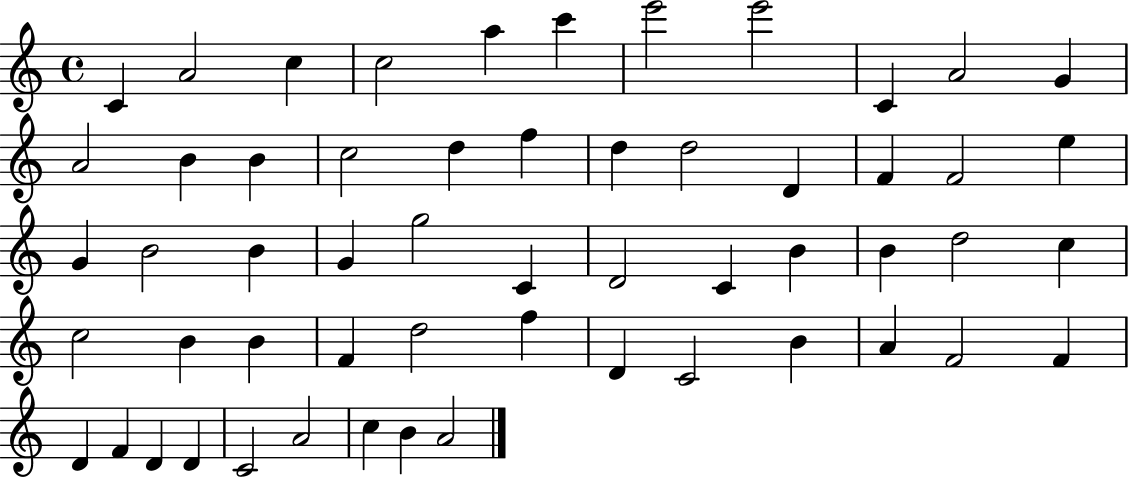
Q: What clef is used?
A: treble